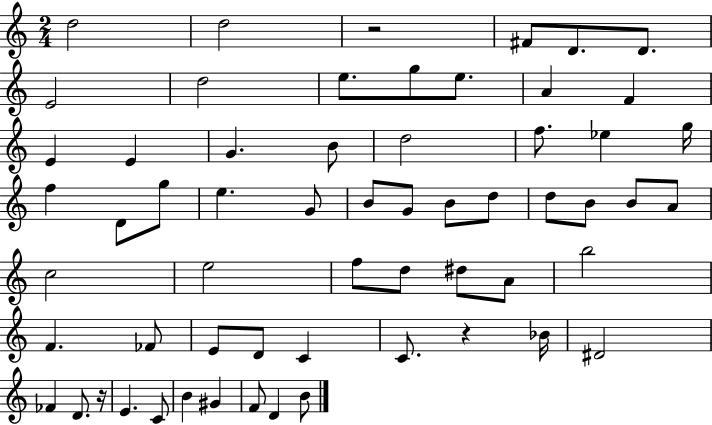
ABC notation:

X:1
T:
M:2/4
L:1/8
K:C
d4 | d4 | z4 | ^F D3/2 D3/2 |
E4 | d4 | e3/2 g e3/2 | A2 F2 |
E2 E2 | G3 B | d4 | f3/2 _e2 g/2 |
f2 D g | e3 G | B G B d | d B B A |
c4 | e4 | f d ^d A | b4 |
F3 _F | E D C2 | C3/2 z2 _B/2 | ^D4 |
_F2 D3/2 z/2 | E3 C | B2 ^G2 | F D2 B |]